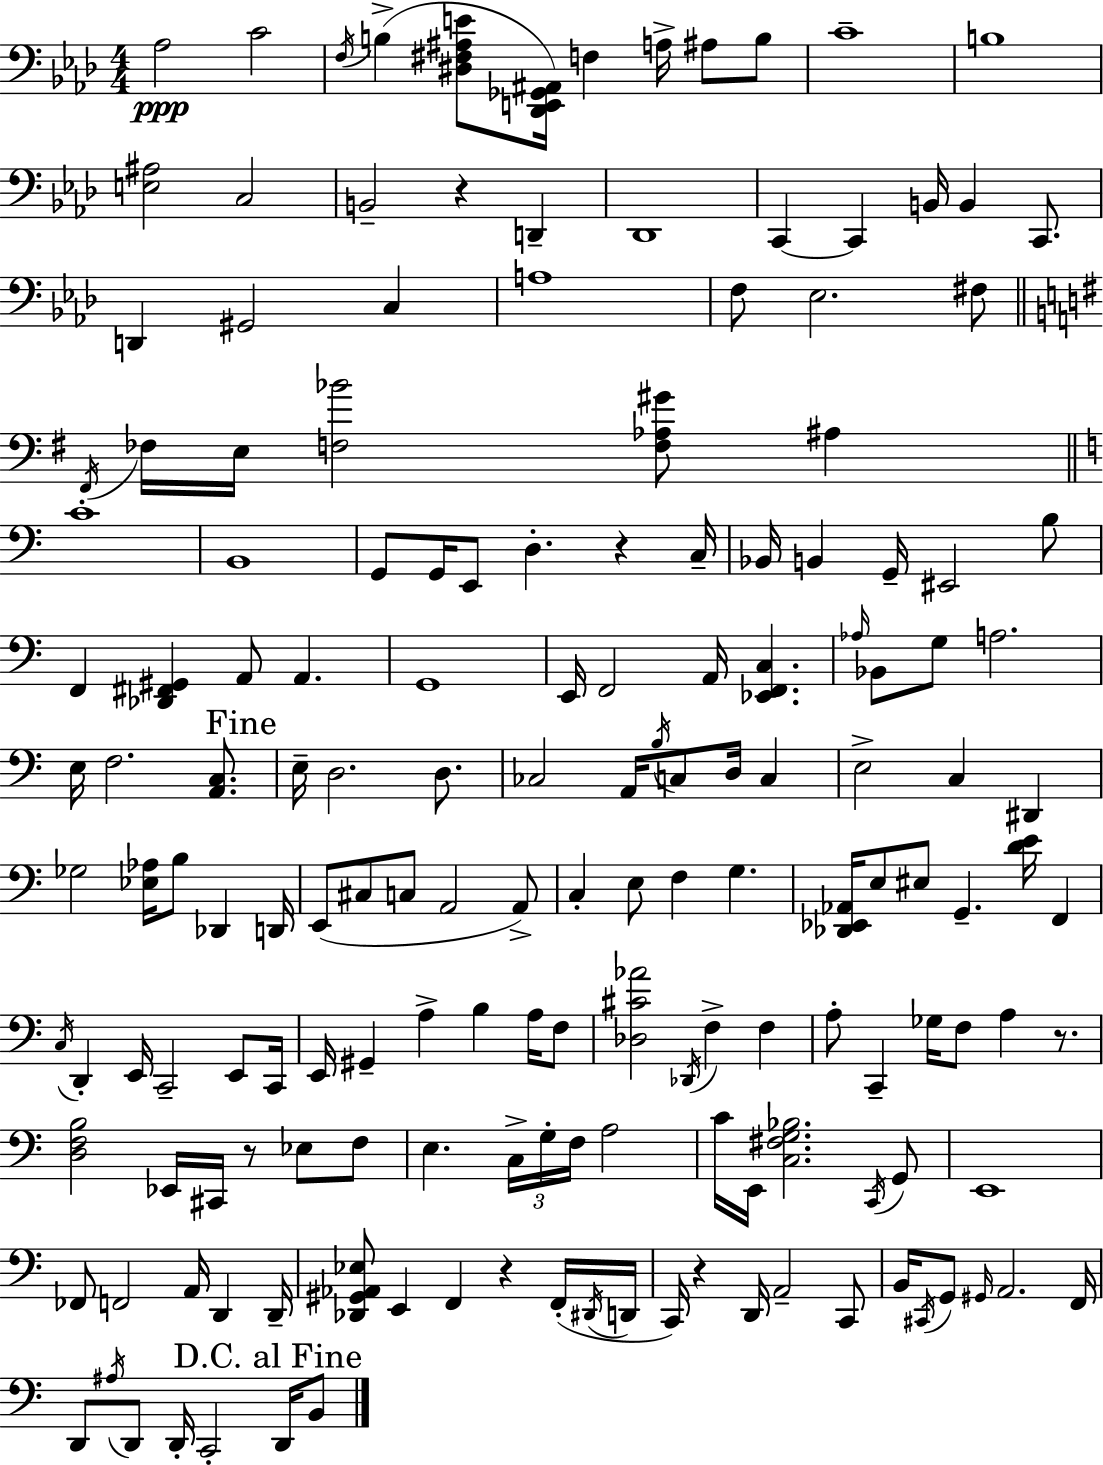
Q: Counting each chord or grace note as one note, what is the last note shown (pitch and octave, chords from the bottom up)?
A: B2